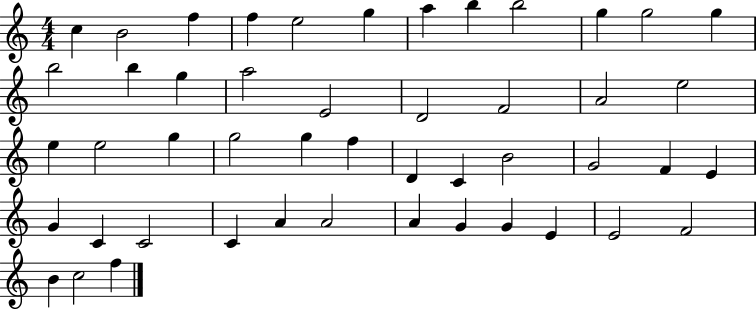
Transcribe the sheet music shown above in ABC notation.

X:1
T:
M:4/4
L:1/8
K:C
c2 B4 f2 | f2 e4 g2 | a2 b2 b4 | g2 g4 g2 |
b4 b2 g2 | a4 E4 | D4 F4 | A4 e4 |
e2 e4 g2 | g4 g2 f2 | D2 C2 B4 | G4 F2 E2 |
G2 C2 C4 | C2 A2 A4 | A2 G2 G2 E2 | E4 F4 |
B2 c4 f2 |]